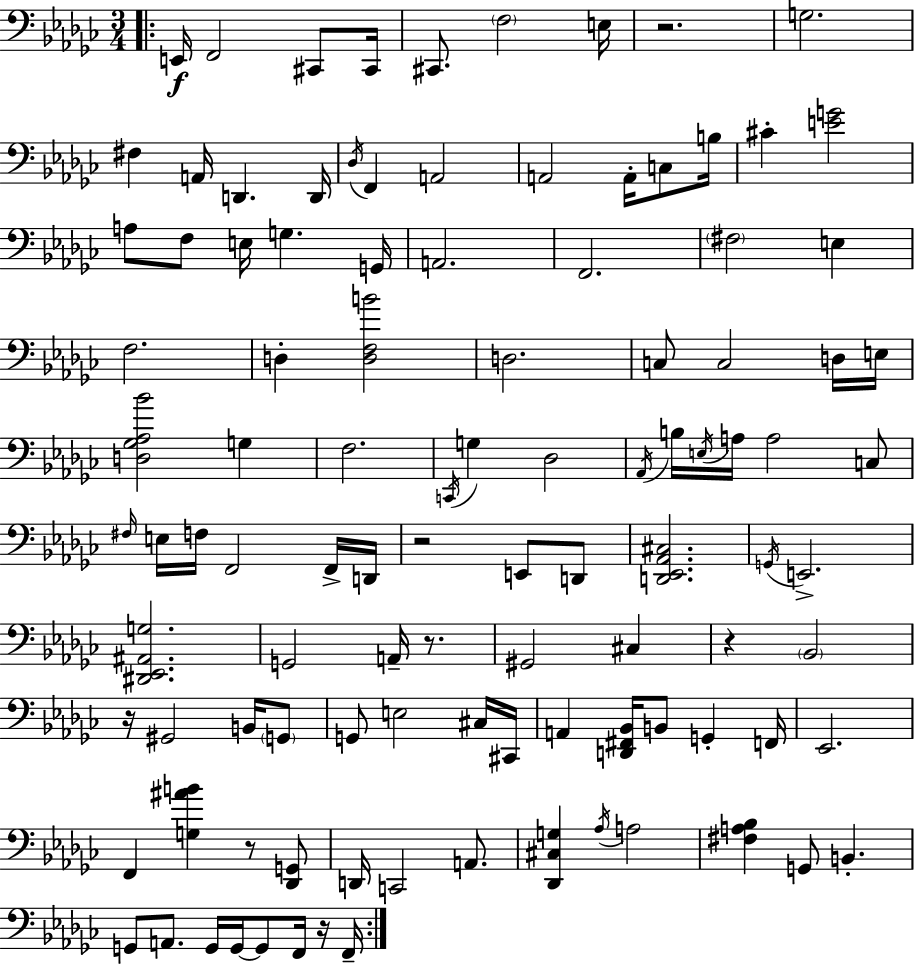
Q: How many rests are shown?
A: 7